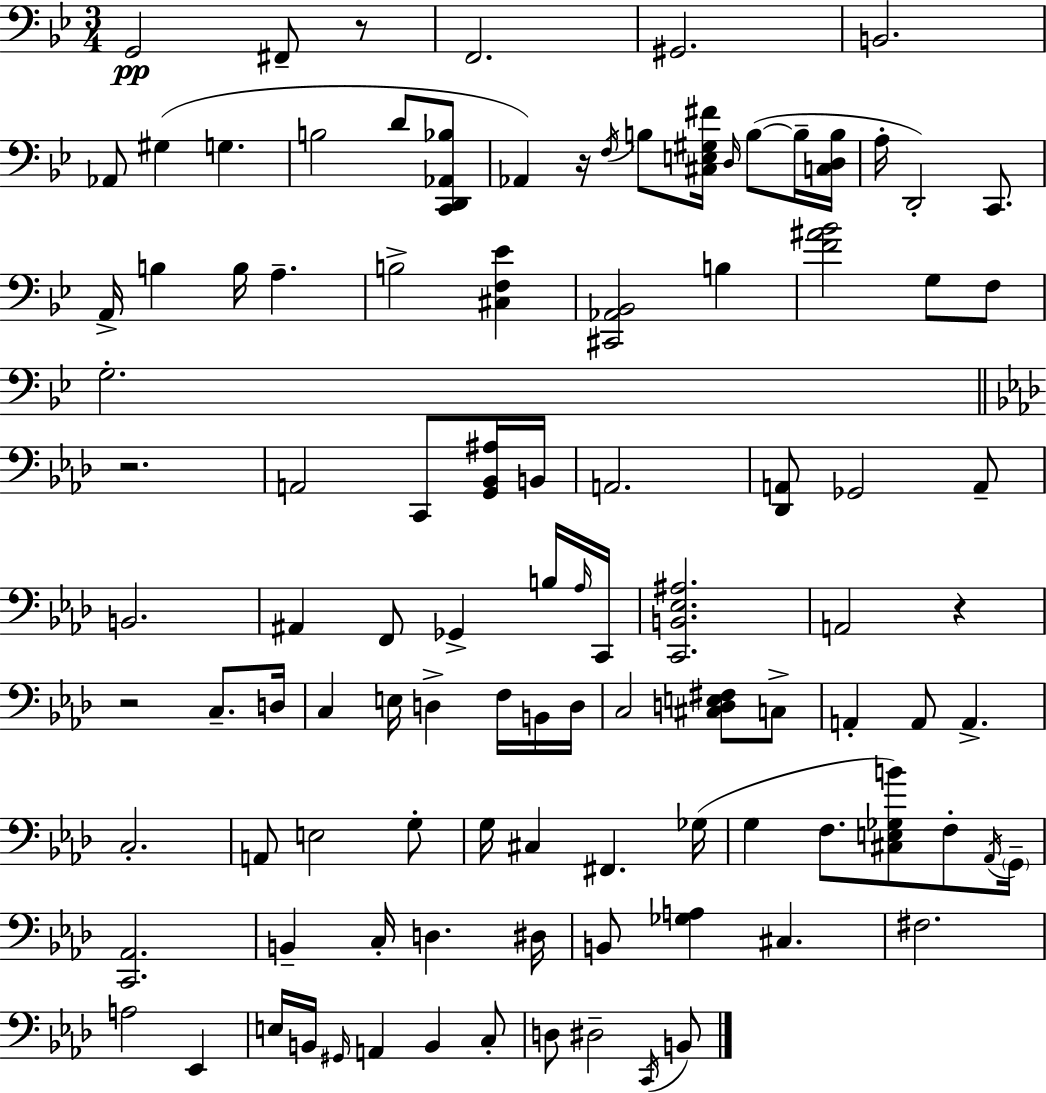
{
  \clef bass
  \numericTimeSignature
  \time 3/4
  \key bes \major
  g,2\pp fis,8-- r8 | f,2. | gis,2. | b,2. | \break aes,8 gis4( g4. | b2 d'8 <c, d, aes, bes>8 | aes,4) r16 \acciaccatura { f16 } b8 <cis e gis fis'>16 \grace { d16 } b8~( b16-- <c d b>16 | a16-. d,2-.) c,8. | \break a,16-> b4 b16 a4.-- | b2-> <cis f ees'>4 | <cis, aes, bes,>2 b4 | <f' ais' bes'>2 g8 f8 | \break g2.-. | \bar "||" \break \key f \minor r2. | a,2 c,8 <g, bes, ais>16 b,16 | a,2. | <des, a,>8 ges,2 a,8-- | \break b,2. | ais,4 f,8 ges,4-> b16 \grace { aes16 } c,16 | <c, b, ees ais>2. | a,2 r4 | \break r2 c8.-- d16 | c4 e16 d4-> f16 b,16 d16 | c2 <cis d e fis>8 c8-> | a,4-. a,8 a,4.-> | \break c2.-. | a,8 e2 g8-. | g16 cis4 fis,4. ges16( | g4 f8. <cis e ges b'>8) f8-. \acciaccatura { aes,16 } \parenthesize g,16-- | \break <c, aes,>2. | b,4-- c16-. d4. dis16 | b,8 <ges a>4 cis4. | fis2. | \break a2 ees,4 | e16 b,16 \grace { gis,16 } a,4 b,4 c8-. | d8 dis2-- \acciaccatura { c,16 } b,8 | \bar "|."
}